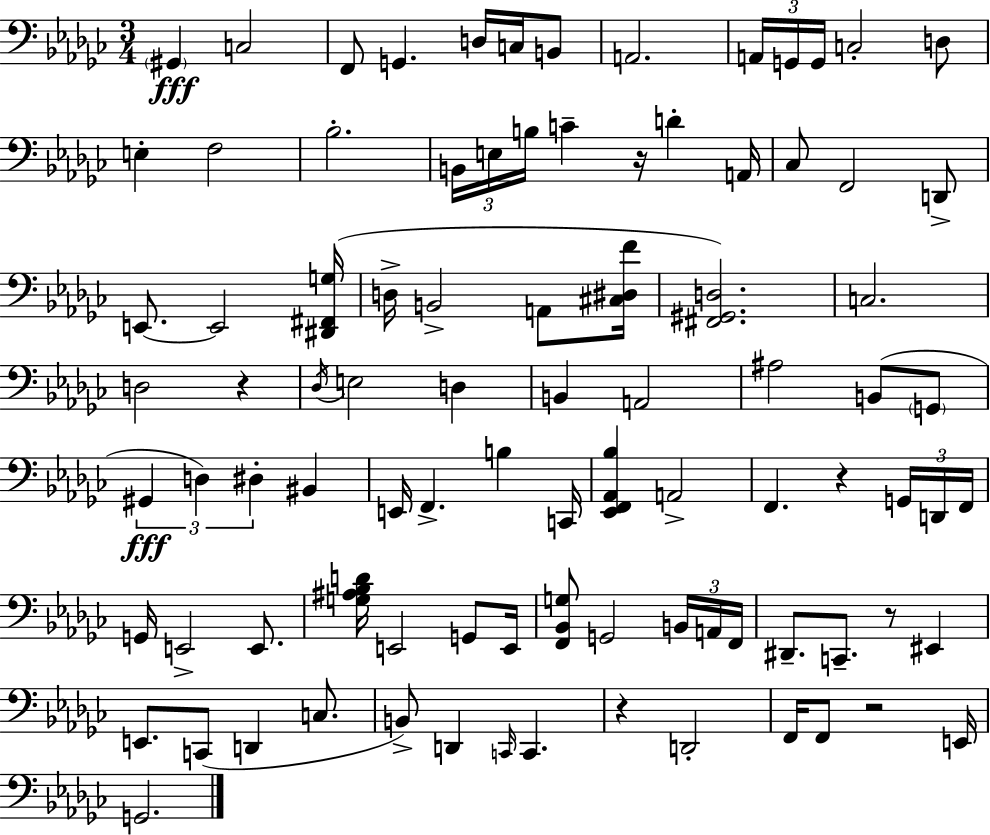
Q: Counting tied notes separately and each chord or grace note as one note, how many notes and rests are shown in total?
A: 91